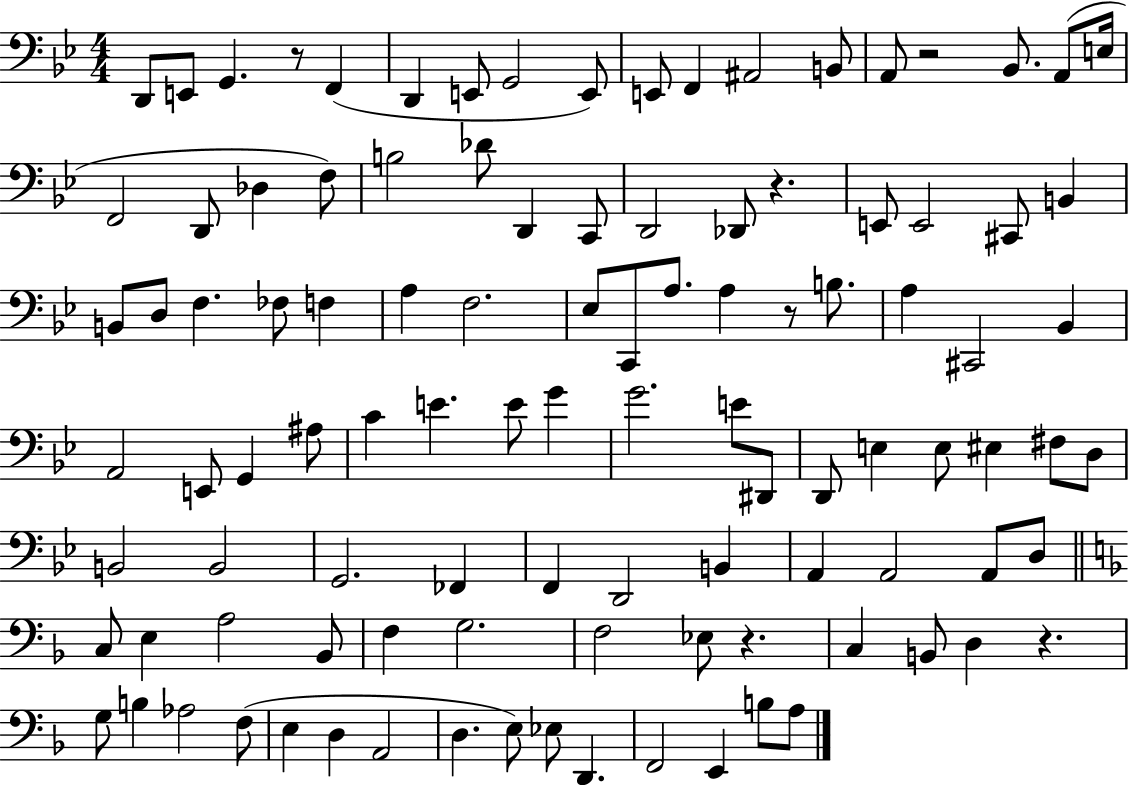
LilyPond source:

{
  \clef bass
  \numericTimeSignature
  \time 4/4
  \key bes \major
  d,8 e,8 g,4. r8 f,4( | d,4 e,8 g,2 e,8) | e,8 f,4 ais,2 b,8 | a,8 r2 bes,8. a,8( e16 | \break f,2 d,8 des4 f8) | b2 des'8 d,4 c,8 | d,2 des,8 r4. | e,8 e,2 cis,8 b,4 | \break b,8 d8 f4. fes8 f4 | a4 f2. | ees8 c,8 a8. a4 r8 b8. | a4 cis,2 bes,4 | \break a,2 e,8 g,4 ais8 | c'4 e'4. e'8 g'4 | g'2. e'8 dis,8 | d,8 e4 e8 eis4 fis8 d8 | \break b,2 b,2 | g,2. fes,4 | f,4 d,2 b,4 | a,4 a,2 a,8 d8 | \break \bar "||" \break \key f \major c8 e4 a2 bes,8 | f4 g2. | f2 ees8 r4. | c4 b,8 d4 r4. | \break g8 b4 aes2 f8( | e4 d4 a,2 | d4. e8) ees8 d,4. | f,2 e,4 b8 a8 | \break \bar "|."
}